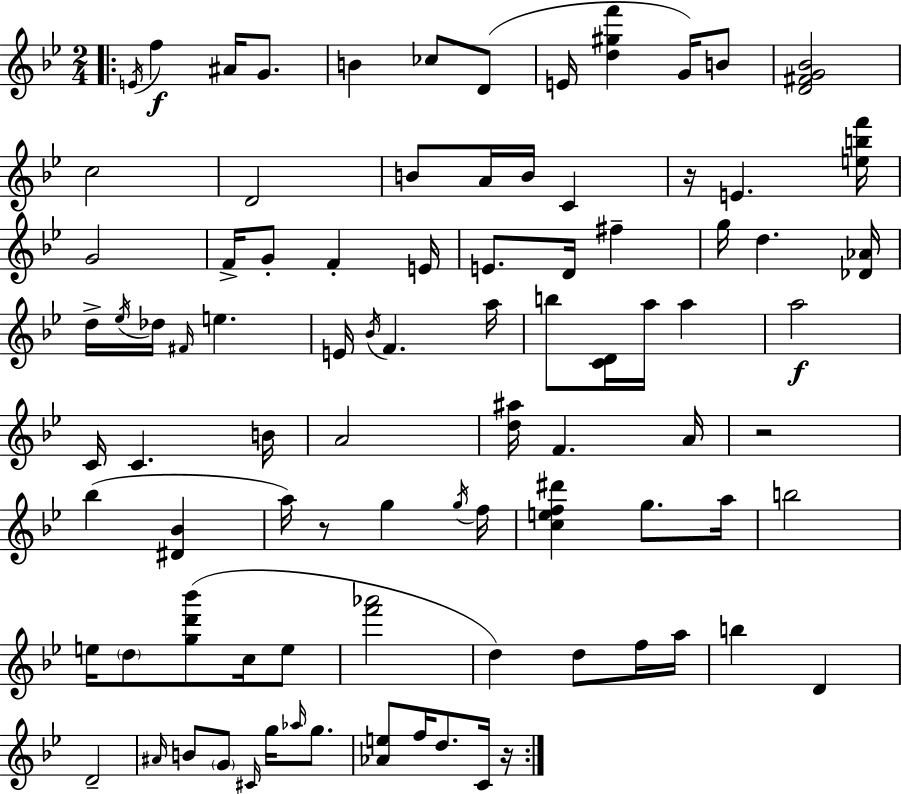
X:1
T:
M:2/4
L:1/8
K:Bb
|: {/=E/2} !f!f2 ^A/2 G3/2 | =B2 _c (D | =E/2 [d^gf']2 =G/2) =B | [D^FGB]4 |
c4 | D4 | =B A/2 =B/2 C2 | z/2 =E3 [=e=bf']/2 |
G4 | !accent!F/2 .G .F2 =E/2 | =E3/2 D/2 !tenuto!^f2 | g/2 d3 [_D_A]/2 |
!accent!d/2 {/e/2} _d/2 {^F/2} =e3 | =E/2 {/B/2} F3 a/2 | =b [CD]/2 a/2 a2 | !f!a4 |
C/2 C3 =B/2 | A4 | [d^a]/2 F3 =A/2 | z4 |
(b2 [^DB]2 | a/2) z g2 {/g/2} f/2 | [c=ef^d']2 g3/2 a/2 | =b4 |
=e/2 d ([gd'b'] c/2 =e | [f'_a']4 | d2) d f/2 a/2 | =b2 D2 |
!tenuto!D4 | {^A/2} =B G {^C/2} g/2 {_a/2} g3/2 | [_A=e] f/2 d3/2 C/2 z/2 :|